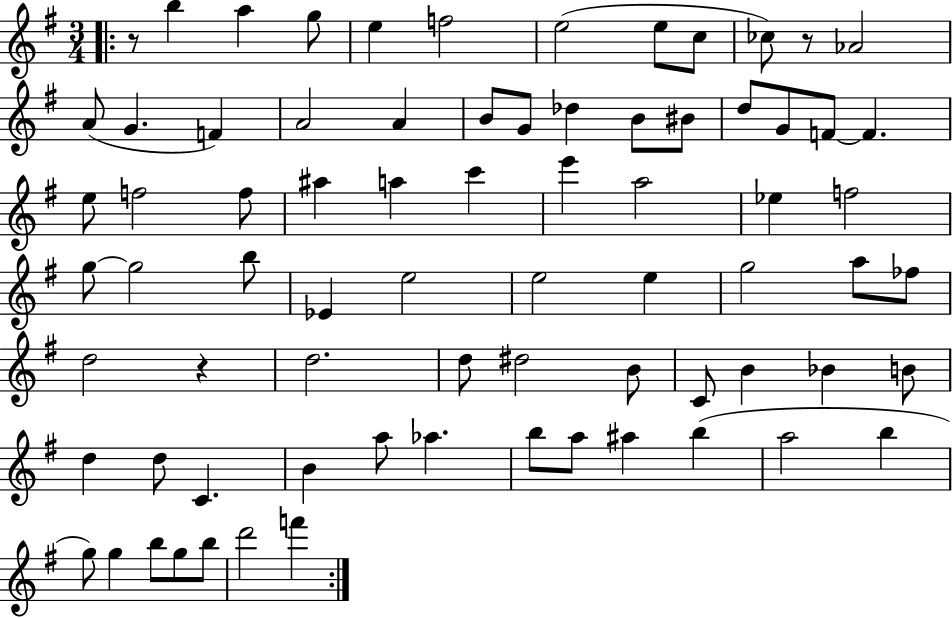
X:1
T:
M:3/4
L:1/8
K:G
|: z b2 a2 g | e2 =f4 | (e4 e c | _c) z _A4 |
(A G3 =F2) | A4 A2 | B G _d2 B ^B | d G =F- =F3 |
e =f4 =f | ^a2 =a2 c'2 | e'2 a4 | _e2 =f4 |
g- g4 b | _E2 =e4 | e4 e2 | g4 a _f |
d4 z2 | d6 | d ^d4 B | C B2 _B2 =B |
d2 d C3 | B2 a _a3 | b a ^a2 (b2 | a4 b2 |
g) g2 b g b | d'4 =f'2 :|